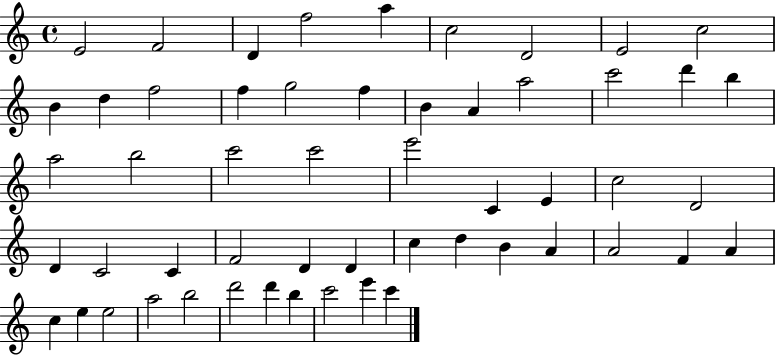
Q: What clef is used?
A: treble